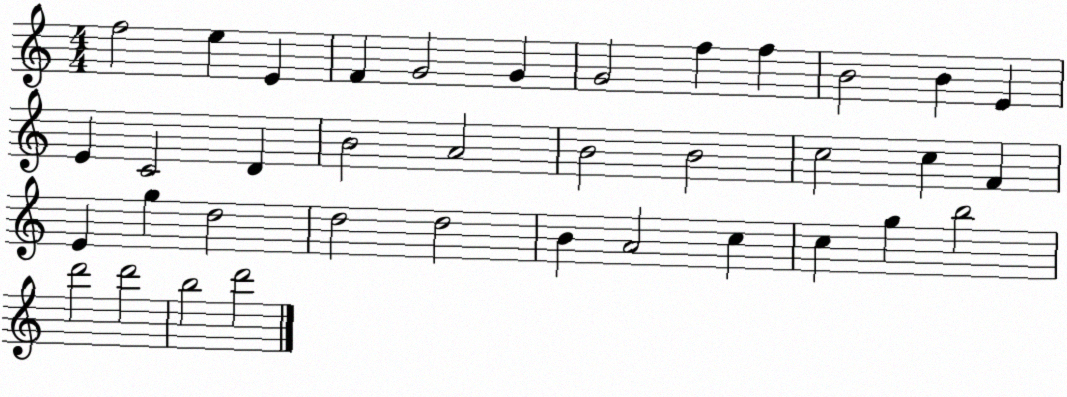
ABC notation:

X:1
T:
M:4/4
L:1/8
K:C
f4 e2 E2 | F2 G4 G2 | G4 f2 f2 | B4 B2 E2 |
E2 C4 D2 | B4 A4 | B4 B4 | c4 c2 F2 |
E2 g2 d4 | d4 d4 | B2 A4 c2 | c2 g2 b4 |
d'4 d'4 | b4 d'4 |]